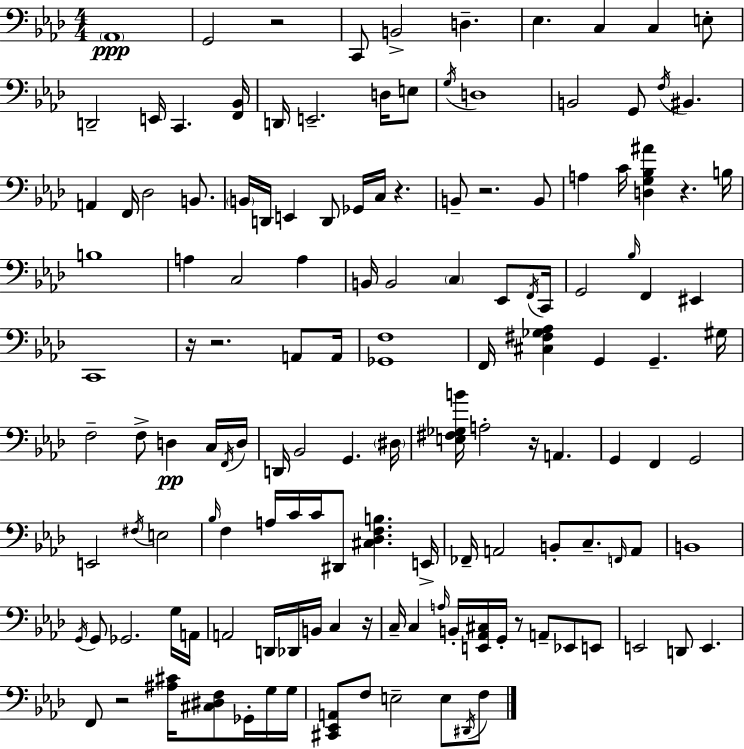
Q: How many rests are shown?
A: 10